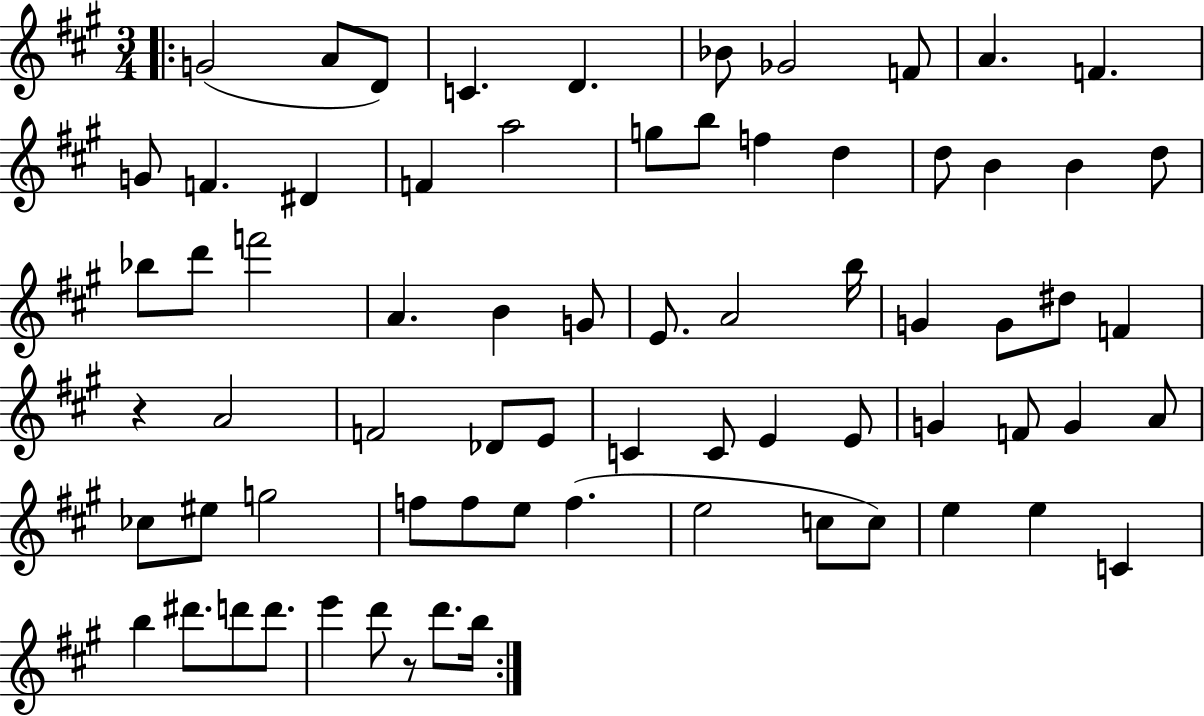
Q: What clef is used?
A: treble